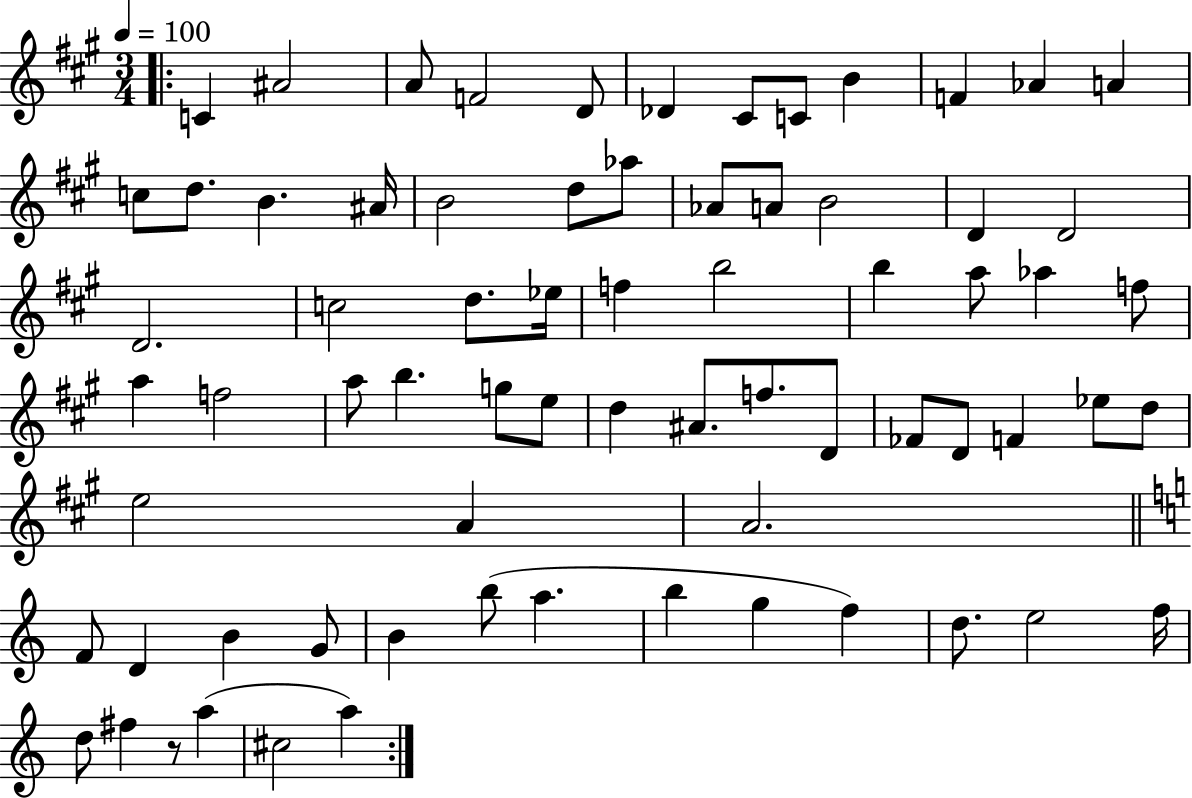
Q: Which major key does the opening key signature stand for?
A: A major